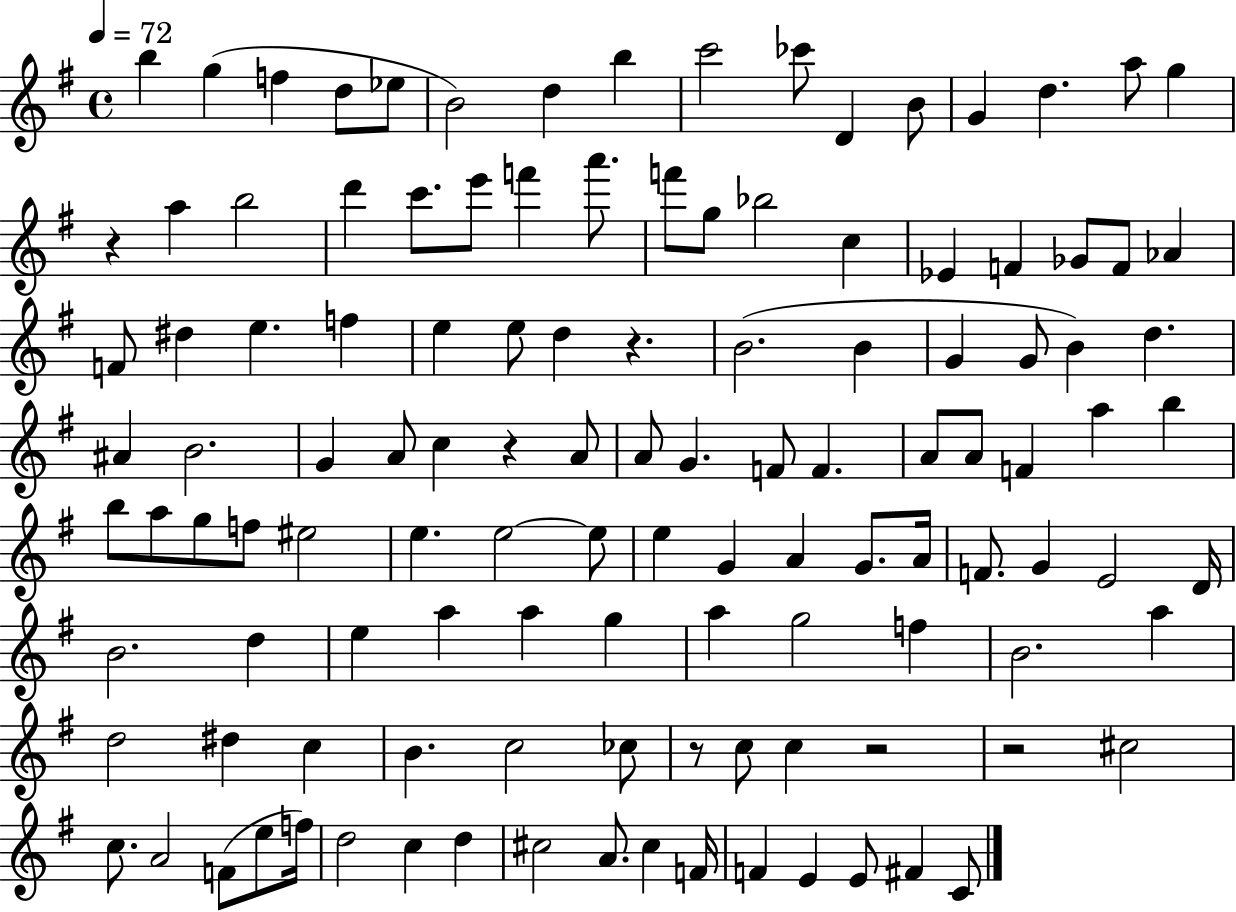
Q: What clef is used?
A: treble